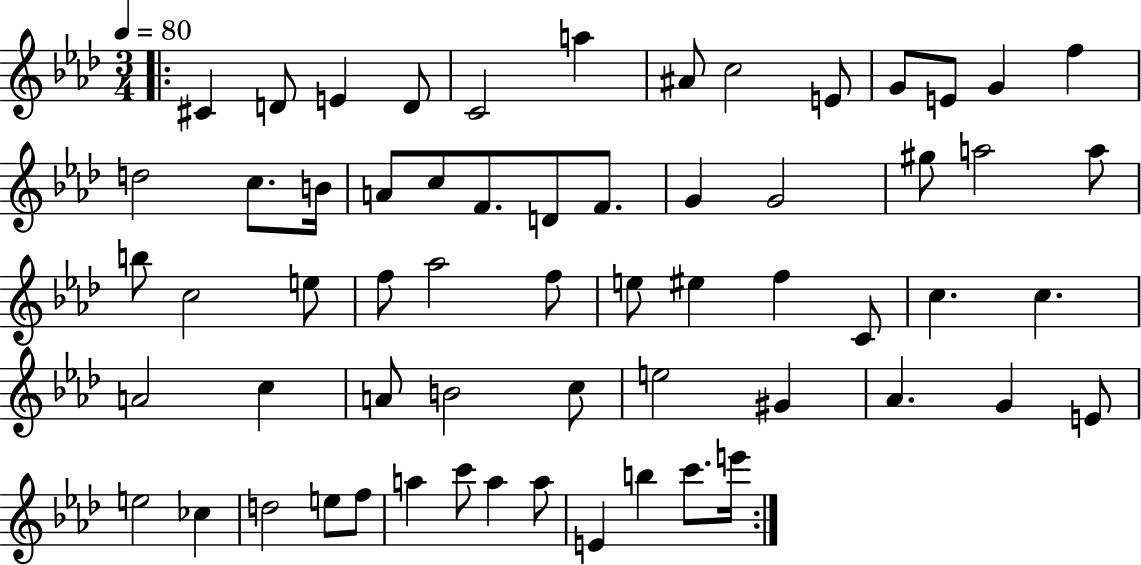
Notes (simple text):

C#4/q D4/e E4/q D4/e C4/h A5/q A#4/e C5/h E4/e G4/e E4/e G4/q F5/q D5/h C5/e. B4/s A4/e C5/e F4/e. D4/e F4/e. G4/q G4/h G#5/e A5/h A5/e B5/e C5/h E5/e F5/e Ab5/h F5/e E5/e E#5/q F5/q C4/e C5/q. C5/q. A4/h C5/q A4/e B4/h C5/e E5/h G#4/q Ab4/q. G4/q E4/e E5/h Cb5/q D5/h E5/e F5/e A5/q C6/e A5/q A5/e E4/q B5/q C6/e. E6/s